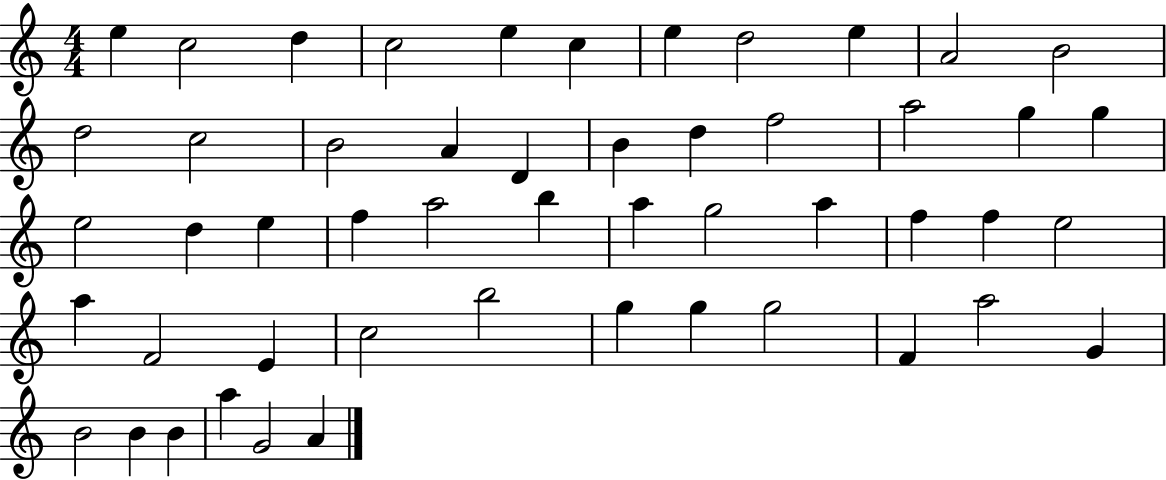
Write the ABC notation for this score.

X:1
T:
M:4/4
L:1/8
K:C
e2 c4 d2 | c4 e2 c2 | e2 d4 e2 | A4 B4 |
d4 c4 | B4 A2 D2 | B2 d2 f4 | a4 g2 g2 |
e4 d2 e2 | f2 a4 b2 | a2 g4 a2 | f2 f2 e4 |
a2 F4 E2 | c4 b4 | g2 g2 g4 | F2 a4 G2 |
B4 B2 B2 | a2 G4 A2 |]